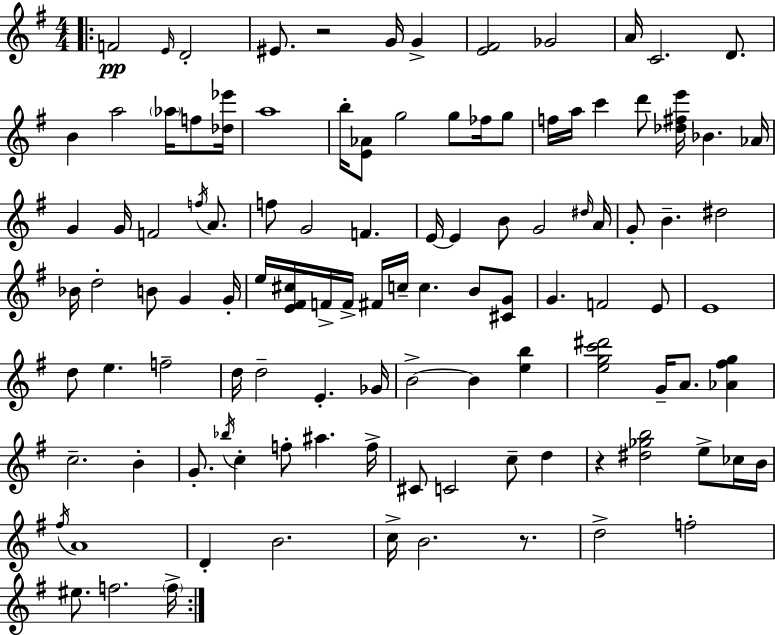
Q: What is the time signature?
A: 4/4